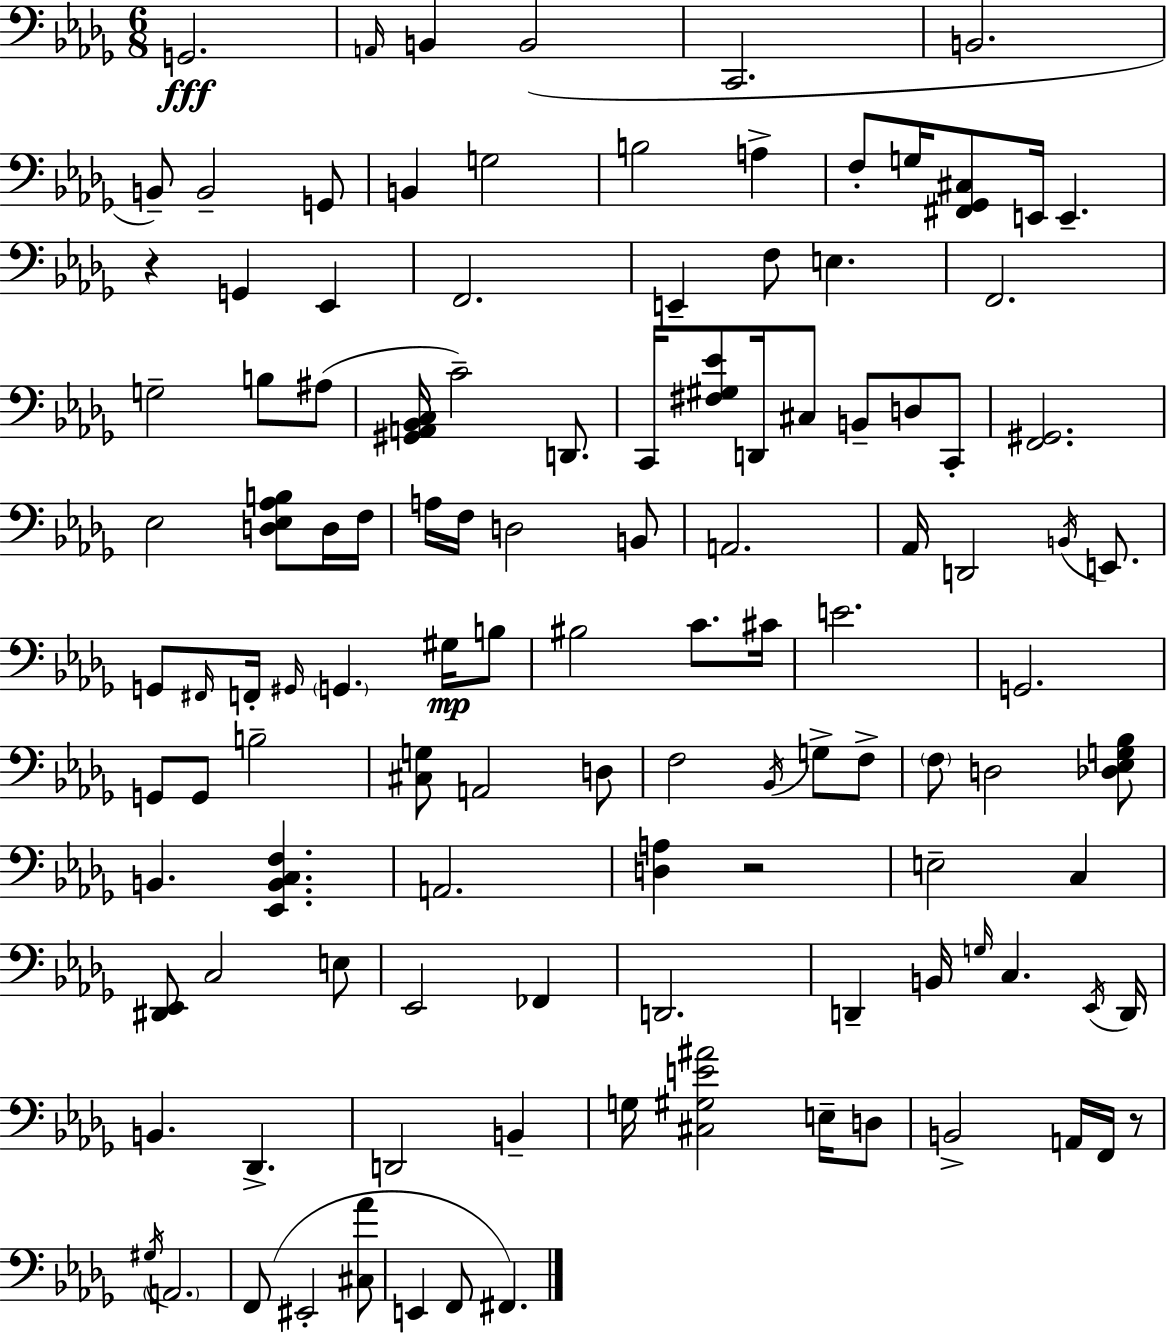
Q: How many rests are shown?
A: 3